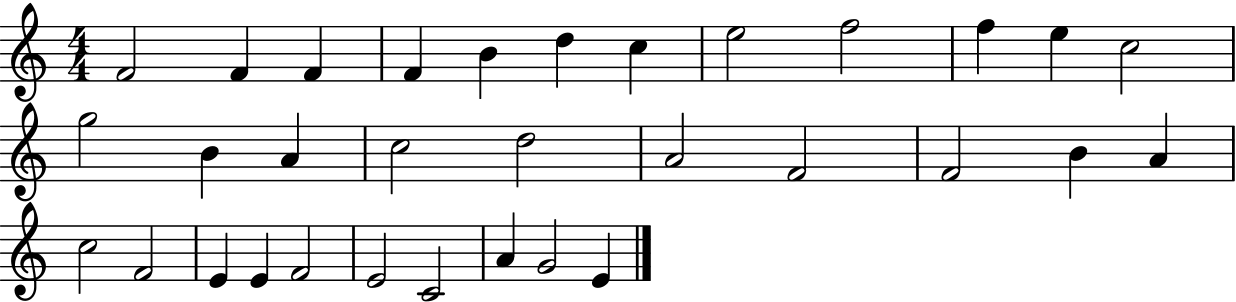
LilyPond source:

{
  \clef treble
  \numericTimeSignature
  \time 4/4
  \key c \major
  f'2 f'4 f'4 | f'4 b'4 d''4 c''4 | e''2 f''2 | f''4 e''4 c''2 | \break g''2 b'4 a'4 | c''2 d''2 | a'2 f'2 | f'2 b'4 a'4 | \break c''2 f'2 | e'4 e'4 f'2 | e'2 c'2 | a'4 g'2 e'4 | \break \bar "|."
}